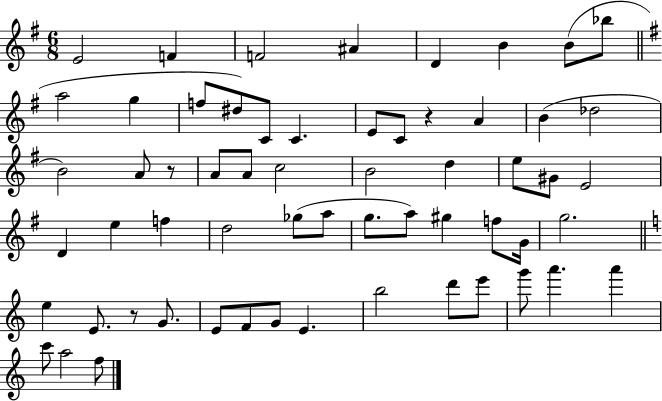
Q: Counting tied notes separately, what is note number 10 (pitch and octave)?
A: G5